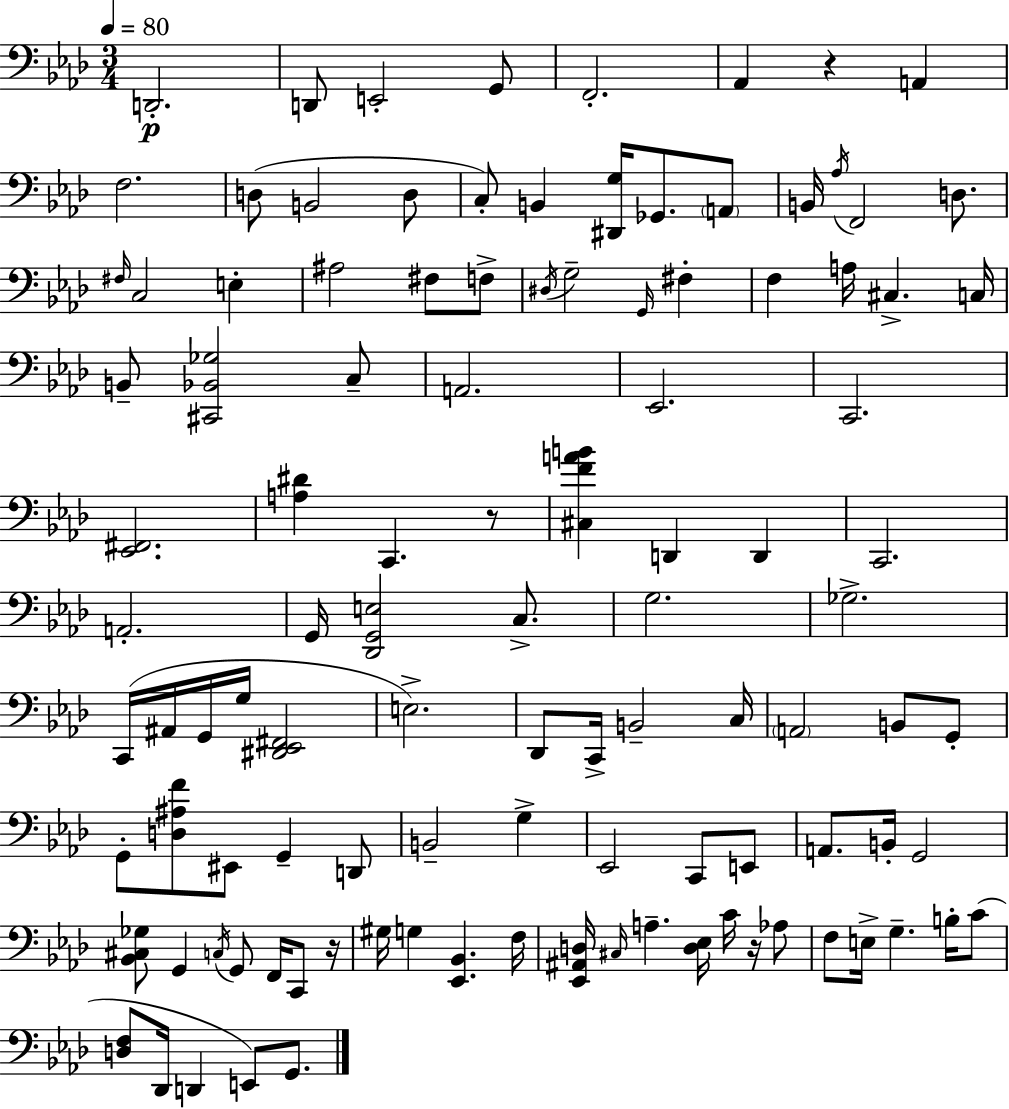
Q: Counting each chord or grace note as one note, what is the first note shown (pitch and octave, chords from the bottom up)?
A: D2